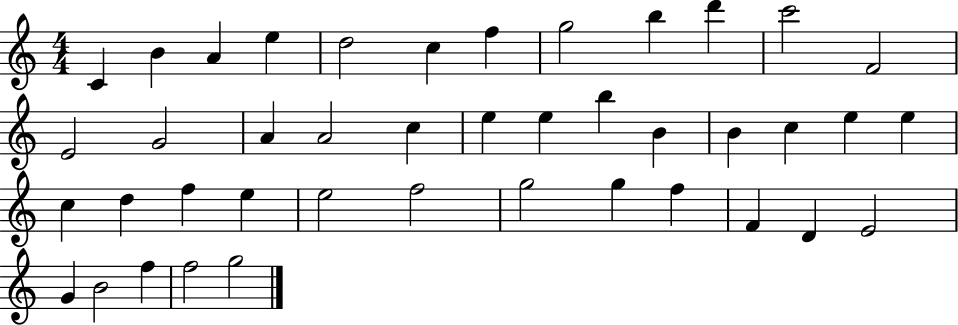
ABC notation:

X:1
T:
M:4/4
L:1/8
K:C
C2 B2 A2 e2 | d4 c2 f2 | g4 b2 d'2 | c'4 F4 |
E4 G4 | A2 A4 c2 | e2 e2 b2 B2 | B2 c2 e2 e2 |
c2 d2 f2 e2 | e4 f4 | g4 g2 f2 | F2 D2 E4 |
G2 B4 f2 | f4 g4 |]